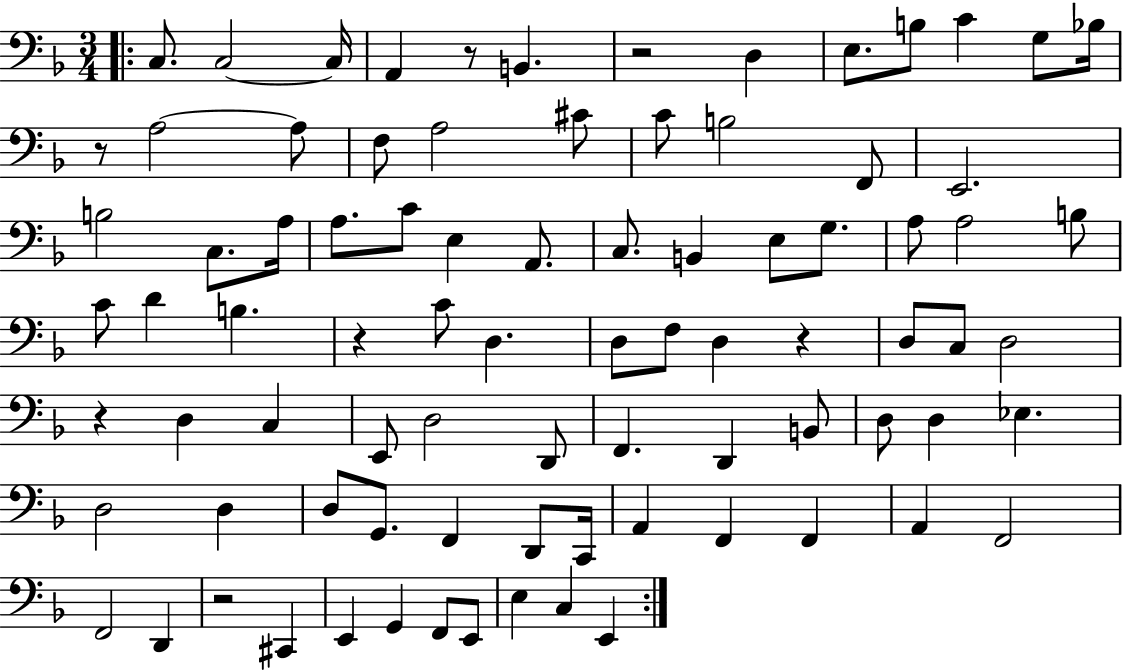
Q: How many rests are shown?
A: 7